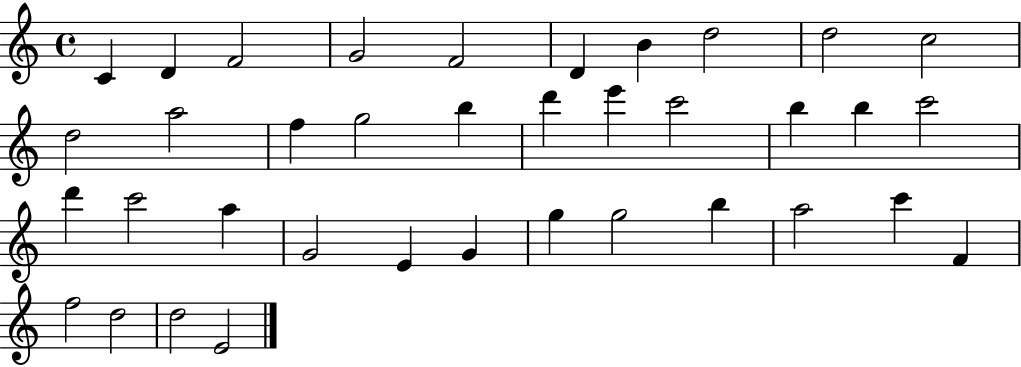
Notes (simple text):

C4/q D4/q F4/h G4/h F4/h D4/q B4/q D5/h D5/h C5/h D5/h A5/h F5/q G5/h B5/q D6/q E6/q C6/h B5/q B5/q C6/h D6/q C6/h A5/q G4/h E4/q G4/q G5/q G5/h B5/q A5/h C6/q F4/q F5/h D5/h D5/h E4/h